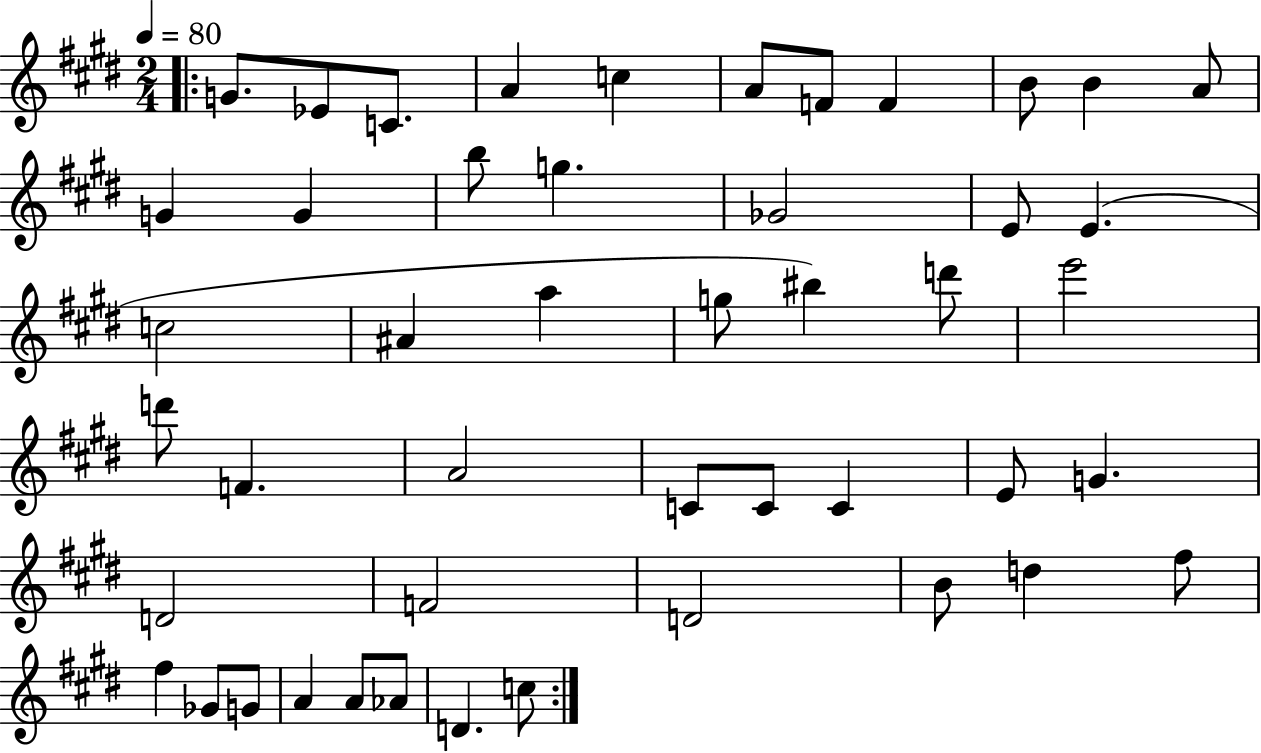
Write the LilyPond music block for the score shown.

{
  \clef treble
  \numericTimeSignature
  \time 2/4
  \key e \major
  \tempo 4 = 80
  \repeat volta 2 { \bar ".|:" g'8. ees'8 c'8. | a'4 c''4 | a'8 f'8 f'4 | b'8 b'4 a'8 | \break g'4 g'4 | b''8 g''4. | ges'2 | e'8 e'4.( | \break c''2 | ais'4 a''4 | g''8 bis''4) d'''8 | e'''2 | \break d'''8 f'4. | a'2 | c'8 c'8 c'4 | e'8 g'4. | \break d'2 | f'2 | d'2 | b'8 d''4 fis''8 | \break fis''4 ges'8 g'8 | a'4 a'8 aes'8 | d'4. c''8 | }
}